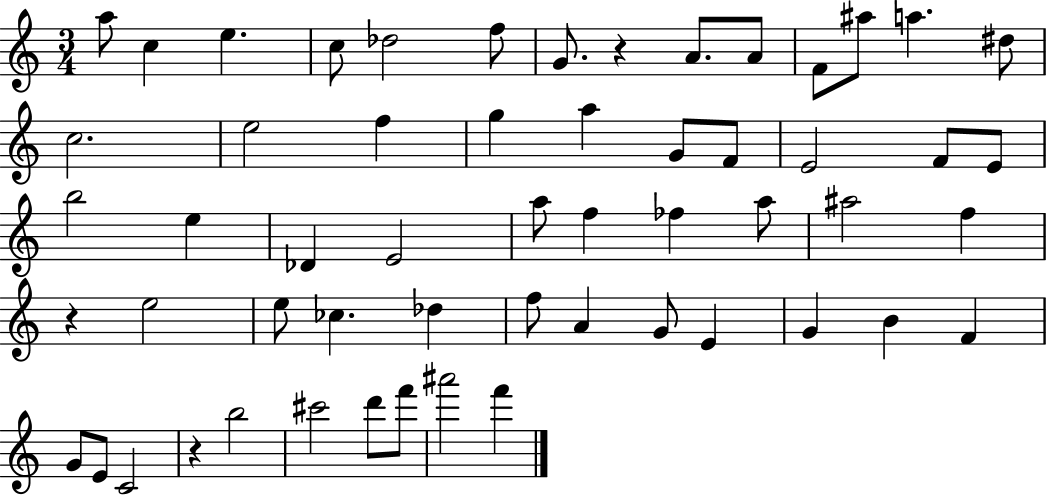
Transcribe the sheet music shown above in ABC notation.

X:1
T:
M:3/4
L:1/8
K:C
a c2 e3 | c _d4 f | G3/2 z2 A3/2 A | F ^a =a3 ^d |
c6 | e4 f2 | g2 a2 G F | E4 F E |
b4 e2 | _D2 E4 | a f2 _f2 a | ^a4 f2 |
z2 e4 | e _c3 _d2 | f A2 G E2 | G2 B2 F2 |
G E C4 | z2 b4 | ^c'4 d' f' | ^a'4 f'2 |]